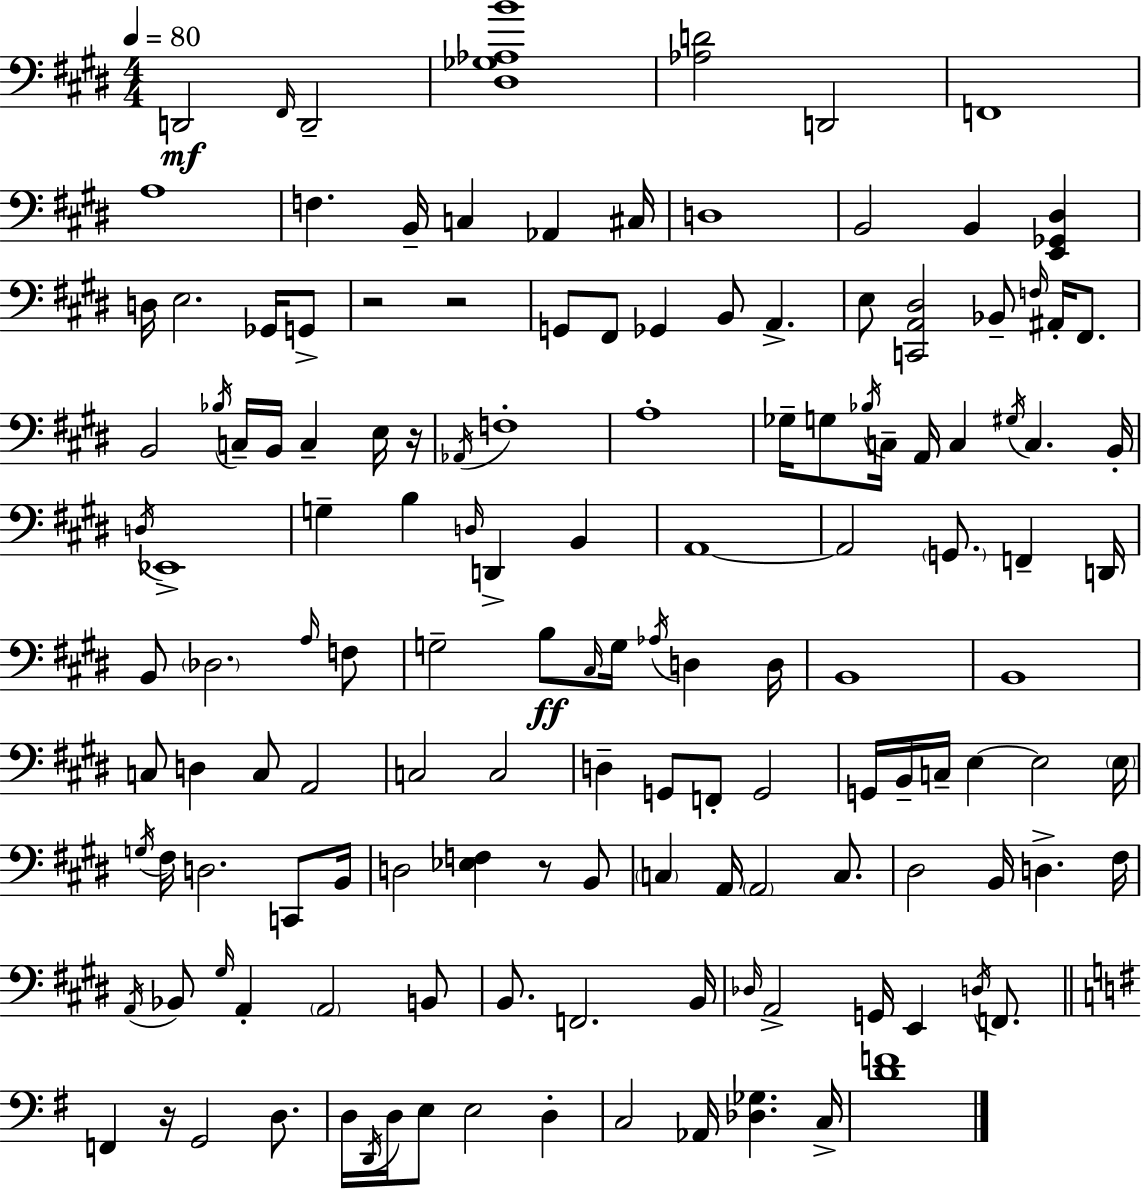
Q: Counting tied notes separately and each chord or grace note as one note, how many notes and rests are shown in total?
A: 141